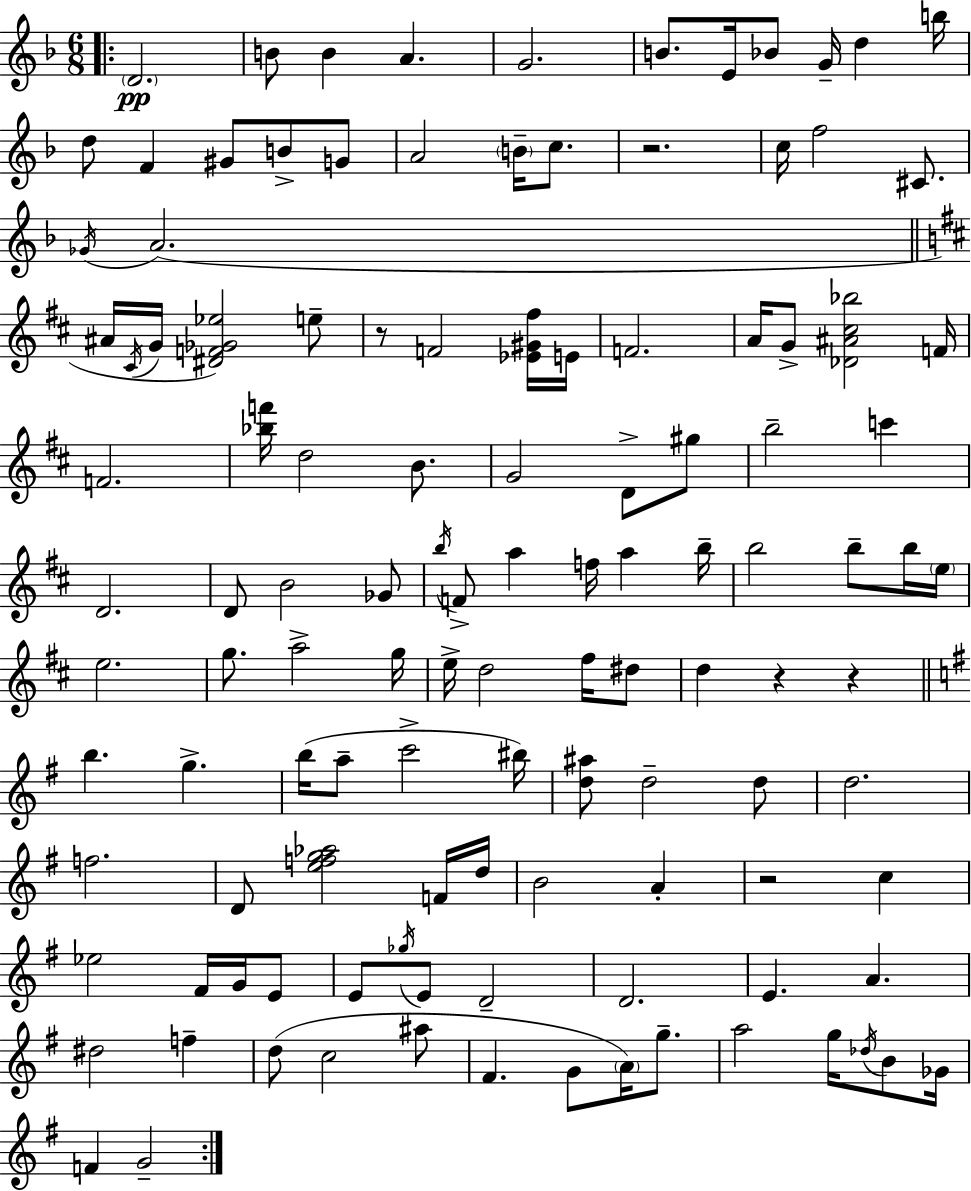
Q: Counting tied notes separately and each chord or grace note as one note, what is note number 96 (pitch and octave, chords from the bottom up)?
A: D4